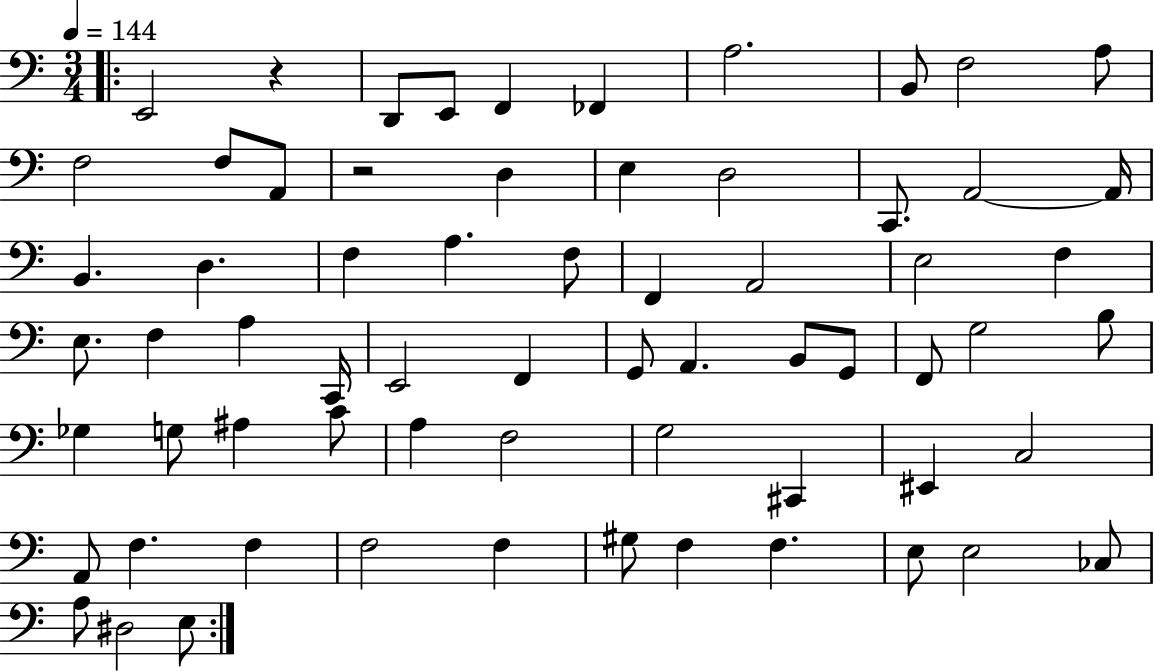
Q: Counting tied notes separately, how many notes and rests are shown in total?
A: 66